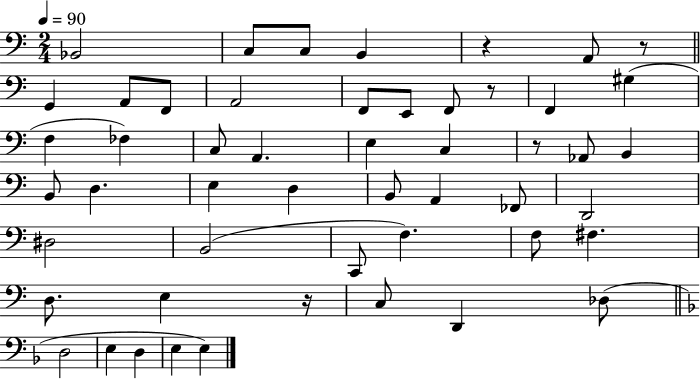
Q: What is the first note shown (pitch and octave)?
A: Bb2